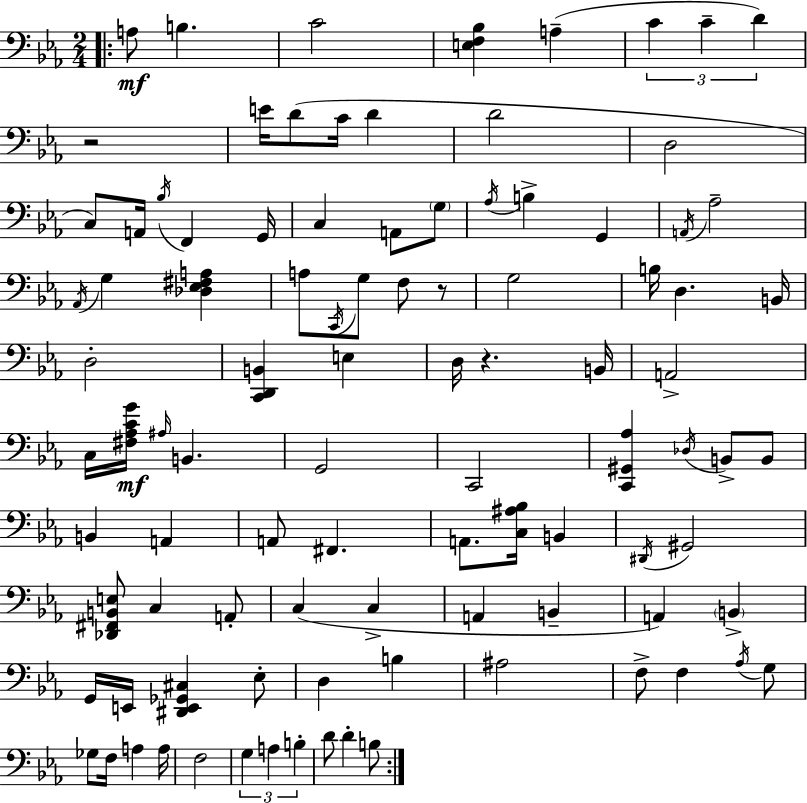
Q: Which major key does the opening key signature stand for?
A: Eb major